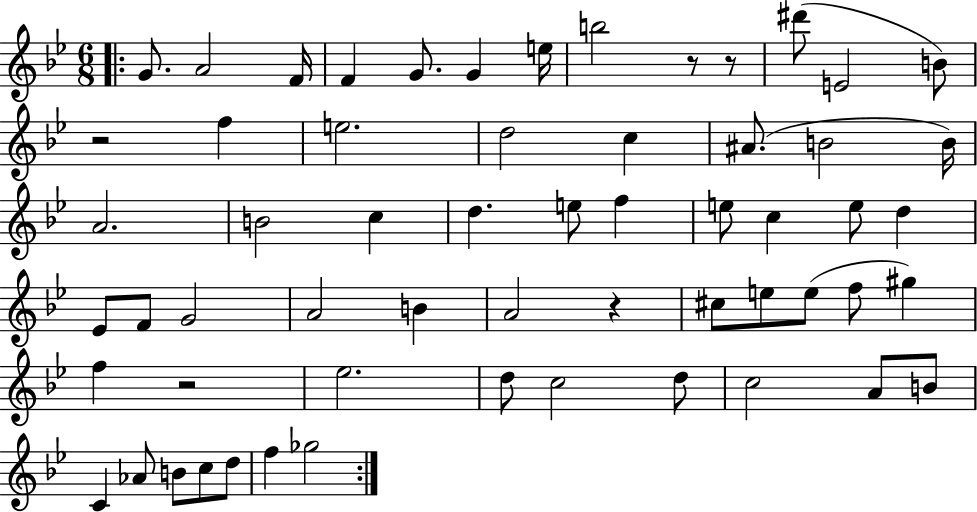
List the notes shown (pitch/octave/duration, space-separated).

G4/e. A4/h F4/s F4/q G4/e. G4/q E5/s B5/h R/e R/e D#6/e E4/h B4/e R/h F5/q E5/h. D5/h C5/q A#4/e. B4/h B4/s A4/h. B4/h C5/q D5/q. E5/e F5/q E5/e C5/q E5/e D5/q Eb4/e F4/e G4/h A4/h B4/q A4/h R/q C#5/e E5/e E5/e F5/e G#5/q F5/q R/h Eb5/h. D5/e C5/h D5/e C5/h A4/e B4/e C4/q Ab4/e B4/e C5/e D5/e F5/q Gb5/h